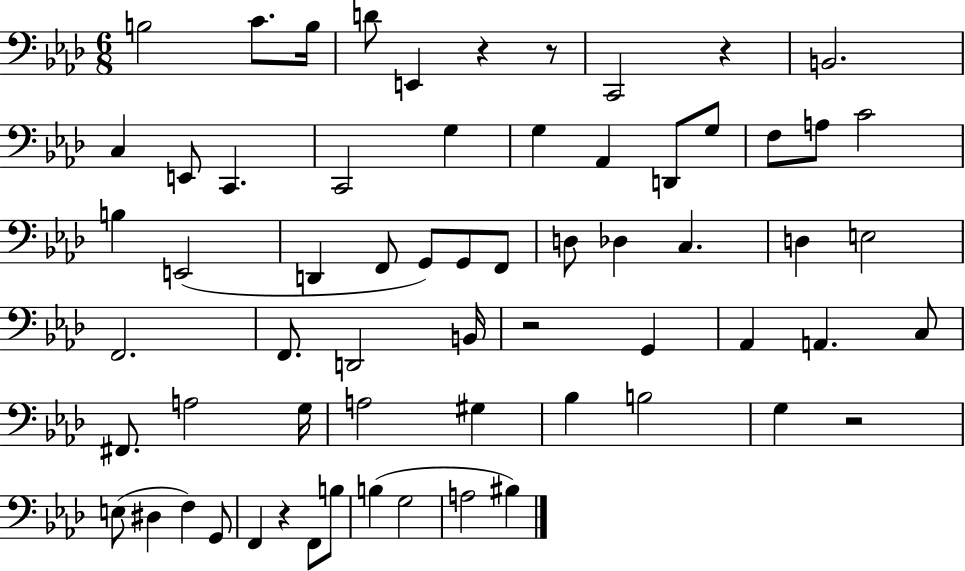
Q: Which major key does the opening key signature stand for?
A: Ab major